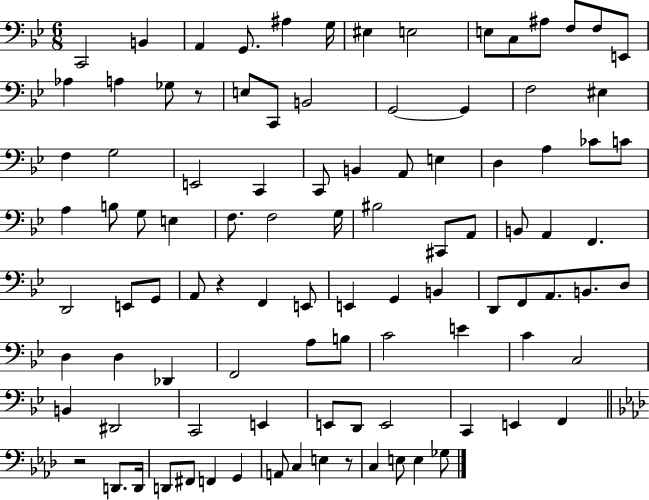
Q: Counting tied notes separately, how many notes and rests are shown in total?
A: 100